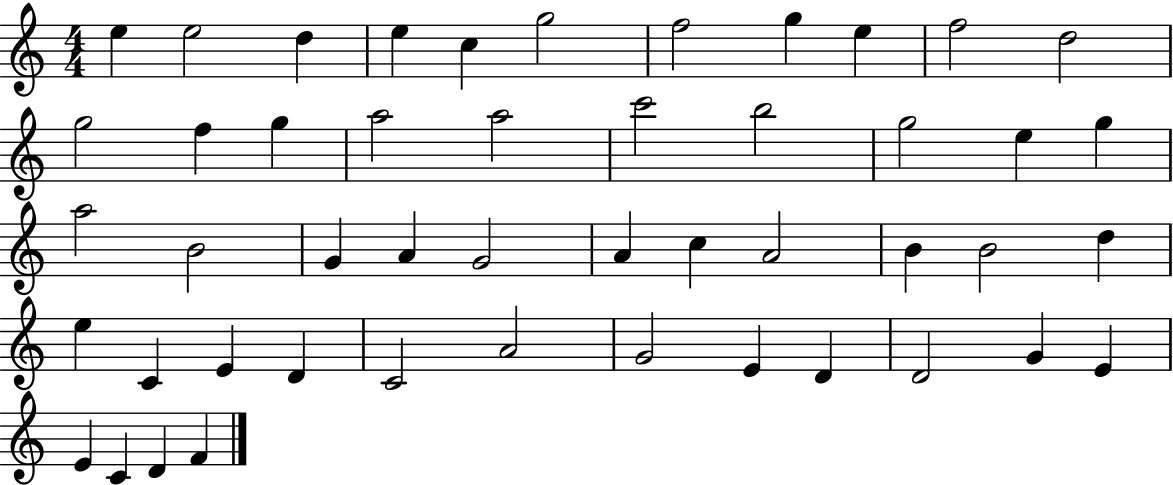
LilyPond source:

{
  \clef treble
  \numericTimeSignature
  \time 4/4
  \key c \major
  e''4 e''2 d''4 | e''4 c''4 g''2 | f''2 g''4 e''4 | f''2 d''2 | \break g''2 f''4 g''4 | a''2 a''2 | c'''2 b''2 | g''2 e''4 g''4 | \break a''2 b'2 | g'4 a'4 g'2 | a'4 c''4 a'2 | b'4 b'2 d''4 | \break e''4 c'4 e'4 d'4 | c'2 a'2 | g'2 e'4 d'4 | d'2 g'4 e'4 | \break e'4 c'4 d'4 f'4 | \bar "|."
}